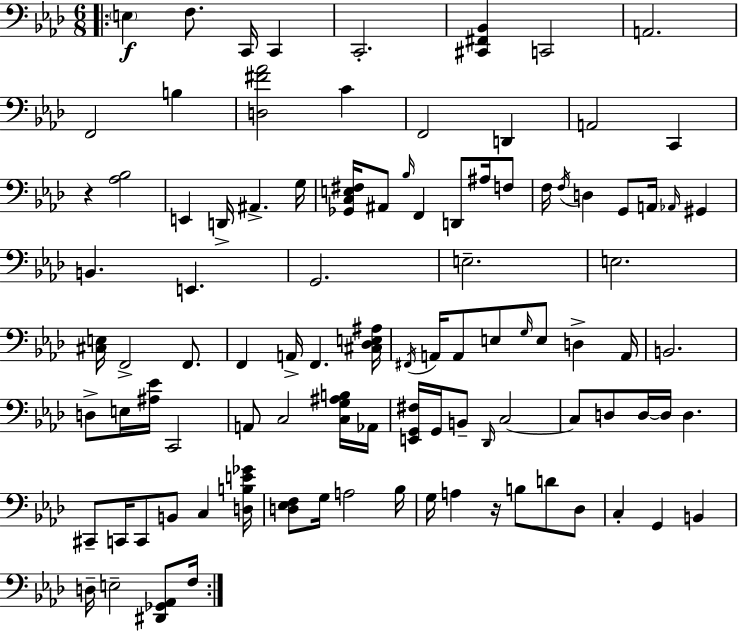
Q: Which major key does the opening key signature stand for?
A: Ab major